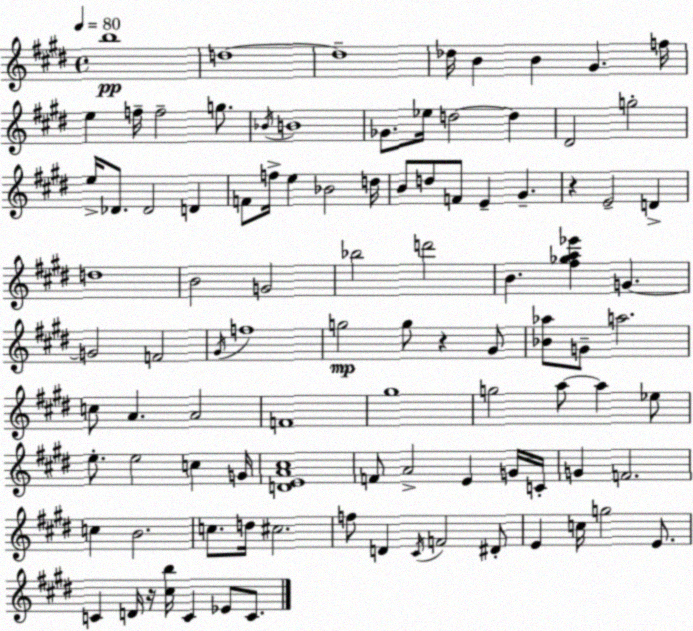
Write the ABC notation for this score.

X:1
T:
M:C
L:1/8
Q:1/4=80
K:E
!pp!b8 | =d8- | !tenuto!=d8 | _d/2 B2 B2 G3 =f/2 |
e2 !tenuto!=f/2 !tenuto!=f4 =g3/2 | {/_B/2} =B8 | _G3/2 _e/2 =d4- =d2 | D4 .=g4 |
!accent!e/2 _D3/2 _D4 =D2 | =F !accent!=f/2 e2 _B4 =d/2 | B =d =F !tenuto!E2 !tenuto!G3 | z2 !tenuto!E4 !accent!=D2 |
=d8 | B4 =G4 | _b4 =d'4 | B3 [f_ga_e']2 =G3- |
=G4 =F4 | {/G/2} =f8 | !mp!=g4 =g z2 ^G | [_B_a] !tenuto!=G =a6 |
=c A3 A4 | =F8 | g8 | =g4 a- a2 _e |
.e3/2 e4 =c2 =G/2 | [=DEAc]8 | =F !accent!A4 E2 =G/2 .=C/2 | =G2 =F6 |
=c2 B6 | =c3/2 =d/2 ^c6 | =f =D2 {/C/2} =F4 .^D | E2 =c/2 =g4 E3/2 |
=C2 =D/2 z/2 [^cb]/2 =C2 _E =C3/2 |]